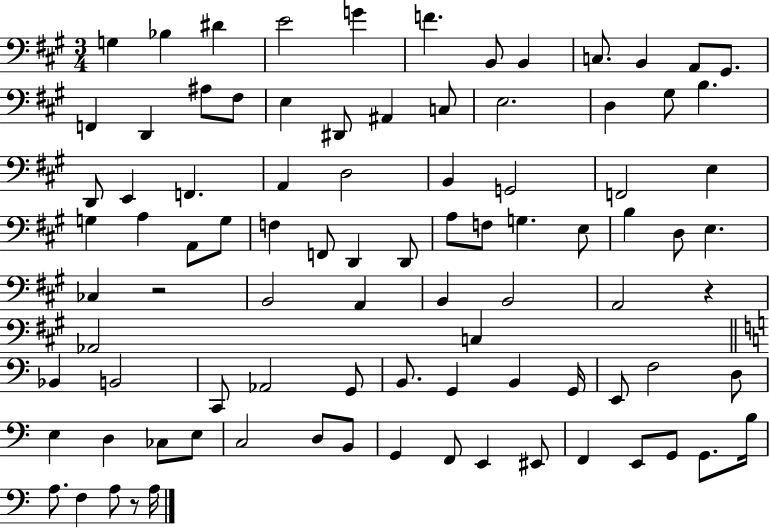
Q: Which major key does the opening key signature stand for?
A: A major